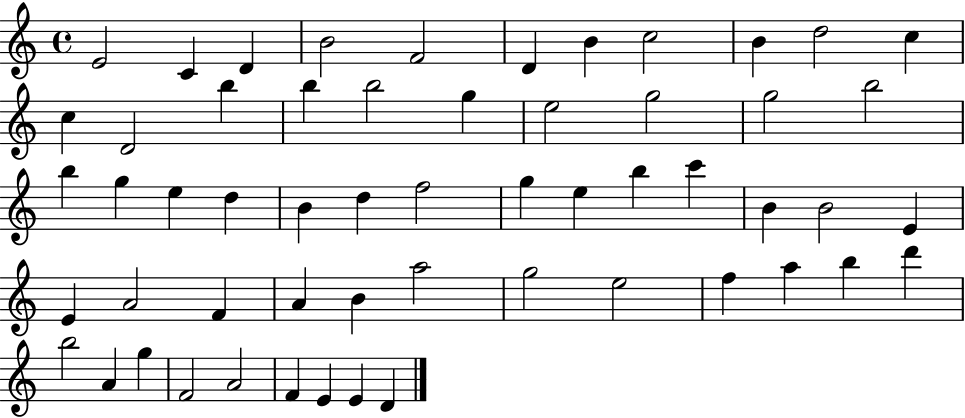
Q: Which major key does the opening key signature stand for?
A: C major